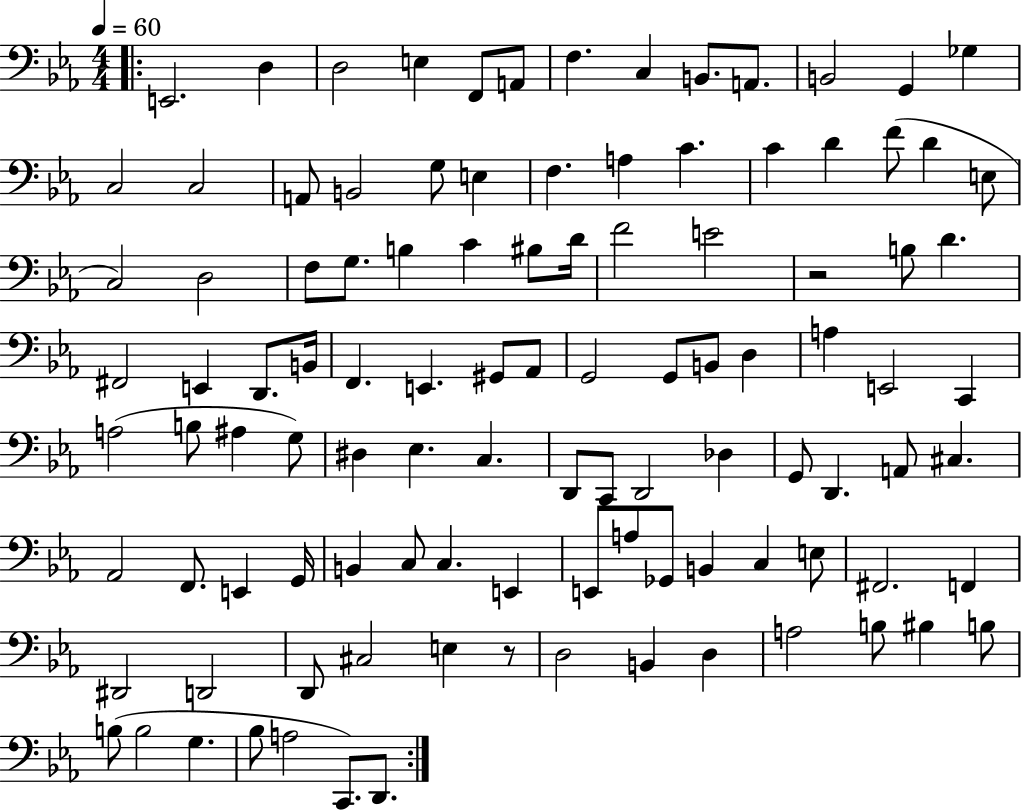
{
  \clef bass
  \numericTimeSignature
  \time 4/4
  \key ees \major
  \tempo 4 = 60
  \repeat volta 2 { \bar ".|:" e,2. d4 | d2 e4 f,8 a,8 | f4. c4 b,8. a,8. | b,2 g,4 ges4 | \break c2 c2 | a,8 b,2 g8 e4 | f4. a4 c'4. | c'4 d'4 f'8( d'4 e8 | \break c2) d2 | f8 g8. b4 c'4 bis8 d'16 | f'2 e'2 | r2 b8 d'4. | \break fis,2 e,4 d,8. b,16 | f,4. e,4. gis,8 aes,8 | g,2 g,8 b,8 d4 | a4 e,2 c,4 | \break a2( b8 ais4 g8) | dis4 ees4. c4. | d,8 c,8 d,2 des4 | g,8 d,4. a,8 cis4. | \break aes,2 f,8. e,4 g,16 | b,4 c8 c4. e,4 | e,8 a8 ges,8 b,4 c4 e8 | fis,2. f,4 | \break dis,2 d,2 | d,8 cis2 e4 r8 | d2 b,4 d4 | a2 b8 bis4 b8 | \break b8( b2 g4. | bes8 a2 c,8.) d,8. | }
}